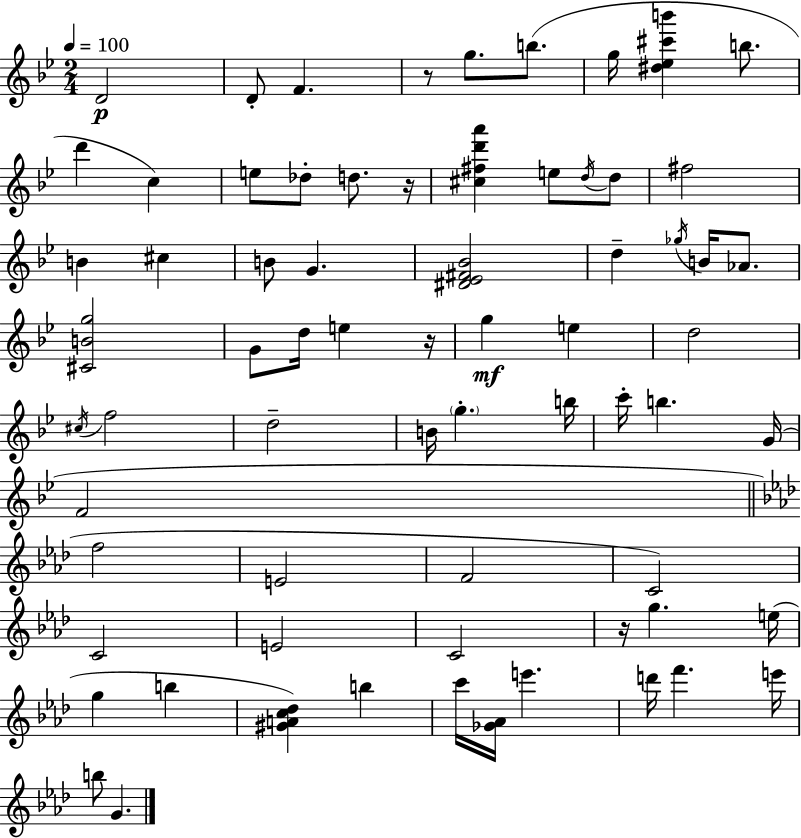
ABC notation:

X:1
T:
M:2/4
L:1/8
Q:1/4=100
K:Gm
!p!D4 | .D F3 | z g3/2 (=b3/2 | g/2 [^de^c'=b']2 =b3/2 |
d'2 c2) | =e ._d =d3/2 z/2 | [^c^fd'a']2 =e {/d/2} d | ^f4 |
=B2 ^c2 | =B G3 | [^DE^FB]4 | !tenuto!d2 {/_g/2} =B/2 _A3/2 |
[^C=Bg]4 | G d/2 =e2 z/2 | !mf!g2 =e2 | d4 |
{/^c/2} f4 | !tenuto!d4 | =B/2 .g3 =b/2 | .c'/2 =b3 (G/2 |
F4 ||
K:Fm
f4 | =E4 | F4 | C4) |
C4 | =E4 | C4 | z/2 g3 (=e/2 |
g2 =b2 | [^G=Acd]2) =b2 | c'/2 [_GA]/2 =e'3 | =d'/2 f'3 =e'/2 |
=b G3 |]